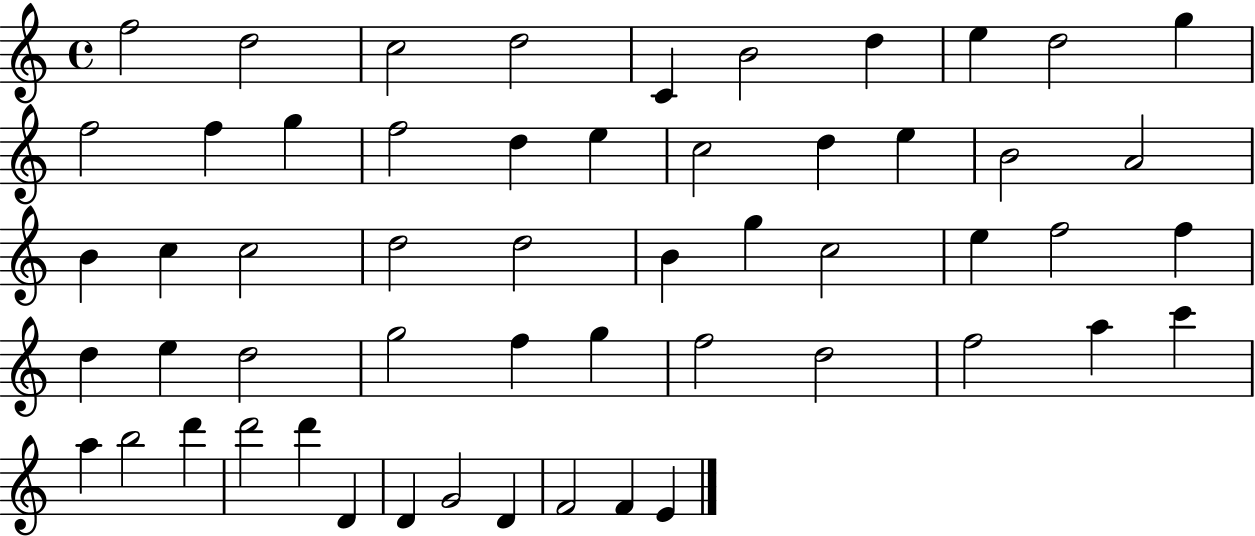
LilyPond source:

{
  \clef treble
  \time 4/4
  \defaultTimeSignature
  \key c \major
  f''2 d''2 | c''2 d''2 | c'4 b'2 d''4 | e''4 d''2 g''4 | \break f''2 f''4 g''4 | f''2 d''4 e''4 | c''2 d''4 e''4 | b'2 a'2 | \break b'4 c''4 c''2 | d''2 d''2 | b'4 g''4 c''2 | e''4 f''2 f''4 | \break d''4 e''4 d''2 | g''2 f''4 g''4 | f''2 d''2 | f''2 a''4 c'''4 | \break a''4 b''2 d'''4 | d'''2 d'''4 d'4 | d'4 g'2 d'4 | f'2 f'4 e'4 | \break \bar "|."
}